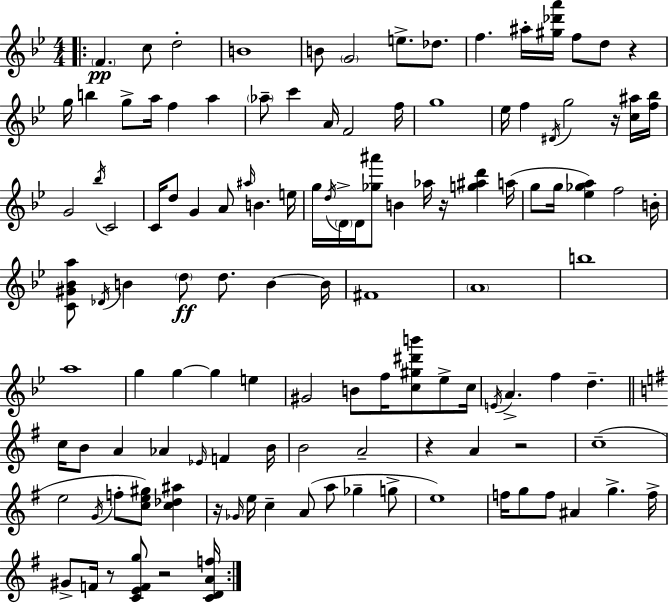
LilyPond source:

{
  \clef treble
  \numericTimeSignature
  \time 4/4
  \key g \minor
  \repeat volta 2 { \bar ".|:" \parenthesize f'4.\pp c''8 d''2-. | b'1 | b'8 \parenthesize g'2 e''8.-> des''8. | f''4. ais''16-. <gis'' des''' a'''>16 f''8 d''8 r4 | \break g''16 b''4 g''8-> a''16 f''4 a''4 | \parenthesize aes''8-- c'''4 a'16 f'2 f''16 | g''1 | ees''16 f''4 \acciaccatura { dis'16 } g''2 r16 <c'' ais''>16 <f'' bes''>16 | \break g'2 \acciaccatura { bes''16 } c'2 | c'16 d''8 g'4 a'8 \grace { ais''16 } b'4. e''16 | g''16 \acciaccatura { d''16 } \parenthesize d'16-> d'16 <ges'' ais'''>8 b'4 aes''16 r16 <g'' ais'' d'''>4 a''16( | g''8 g''16 <ees'' ges'' a''>4) f''2 b'16-. | \break <c' gis' bes' a''>8 \acciaccatura { des'16 } b'4 \parenthesize d''8\ff d''8. b'4~ b'16 | fis'1 | \parenthesize a'1 | b''1 | \break a''1 | g''4 g''4~ g''4 e''4 | gis'2 b'8 f''16 <c'' gis'' dis''' b'''>8 ees''8-> c''16 | \acciaccatura { e'16 } a'4.-> f''4 d''4.-- | \break \bar "||" \break \key g \major c''16 b'8 a'4 aes'4 \grace { ees'16 } f'4 b'16 | b'2 a'2-- | r4 a'4 r2 | c''1--( | \break e''2 \acciaccatura { g'16 } f''8-. <c'' e'' gis''>8) <c'' des'' ais''>4 | r16 \grace { ges'16 } e''16 c''4-- a'8( a''8 ges''4-- g''8-> | e''1) | f''16 g''8 f''8 ais'4 g''4.-> f''16-> | \break gis'8-> f'16 r8 <c' e' f' g''>8 r2 <c' d' a' f''>16 | }
}